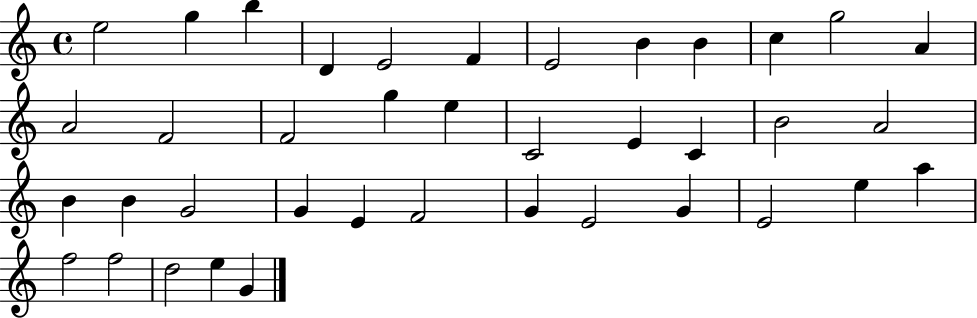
{
  \clef treble
  \time 4/4
  \defaultTimeSignature
  \key c \major
  e''2 g''4 b''4 | d'4 e'2 f'4 | e'2 b'4 b'4 | c''4 g''2 a'4 | \break a'2 f'2 | f'2 g''4 e''4 | c'2 e'4 c'4 | b'2 a'2 | \break b'4 b'4 g'2 | g'4 e'4 f'2 | g'4 e'2 g'4 | e'2 e''4 a''4 | \break f''2 f''2 | d''2 e''4 g'4 | \bar "|."
}